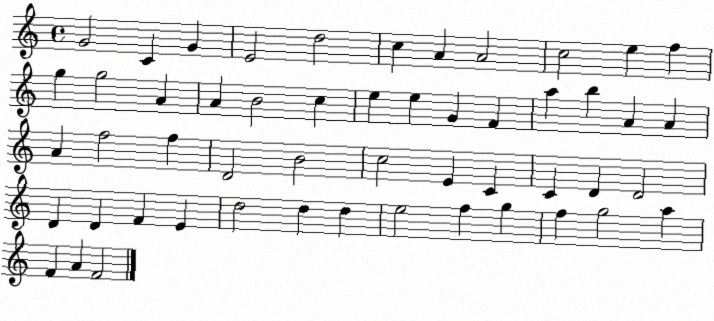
X:1
T:
M:C
L:1/8
K:C
G4 C2 G2 | E4 d4 | c2 A2 A4 | c4 e2 f2 |
g2 g4 A2 | A2 B4 c2 | e2 e2 G2 F2 | a2 b2 A2 A2 |
A2 f4 f2 | D4 B4 | c4 E2 C2 | C2 D2 D4 |
D2 D2 F2 E2 | d4 d2 d2 | e4 f2 g2 | f2 g4 a2 |
F2 A2 F4 |]